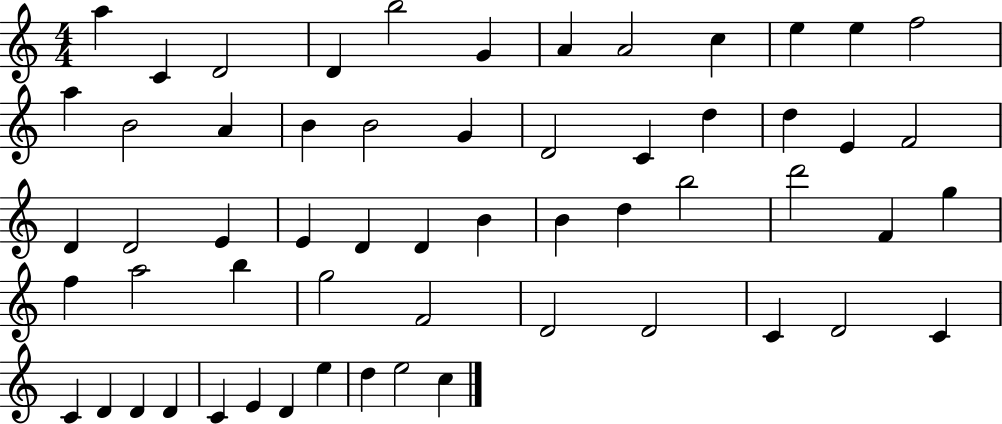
X:1
T:
M:4/4
L:1/8
K:C
a2 C2 D4 | D2 b4 G2 | A2 A4 c2 | e2 e2 f4 |
a2 B4 A2 | B2 B4 G2 | D4 C2 d2 | d2 E2 F4 |
D2 D4 E2 | E2 D2 D2 B2 | B2 d2 b4 | d'4 F2 g2 |
f2 a4 b2 | g4 F4 | D4 D4 | C2 D4 C2 |
C2 D2 D2 D2 | C2 E2 D2 e2 | d2 e4 c2 |]